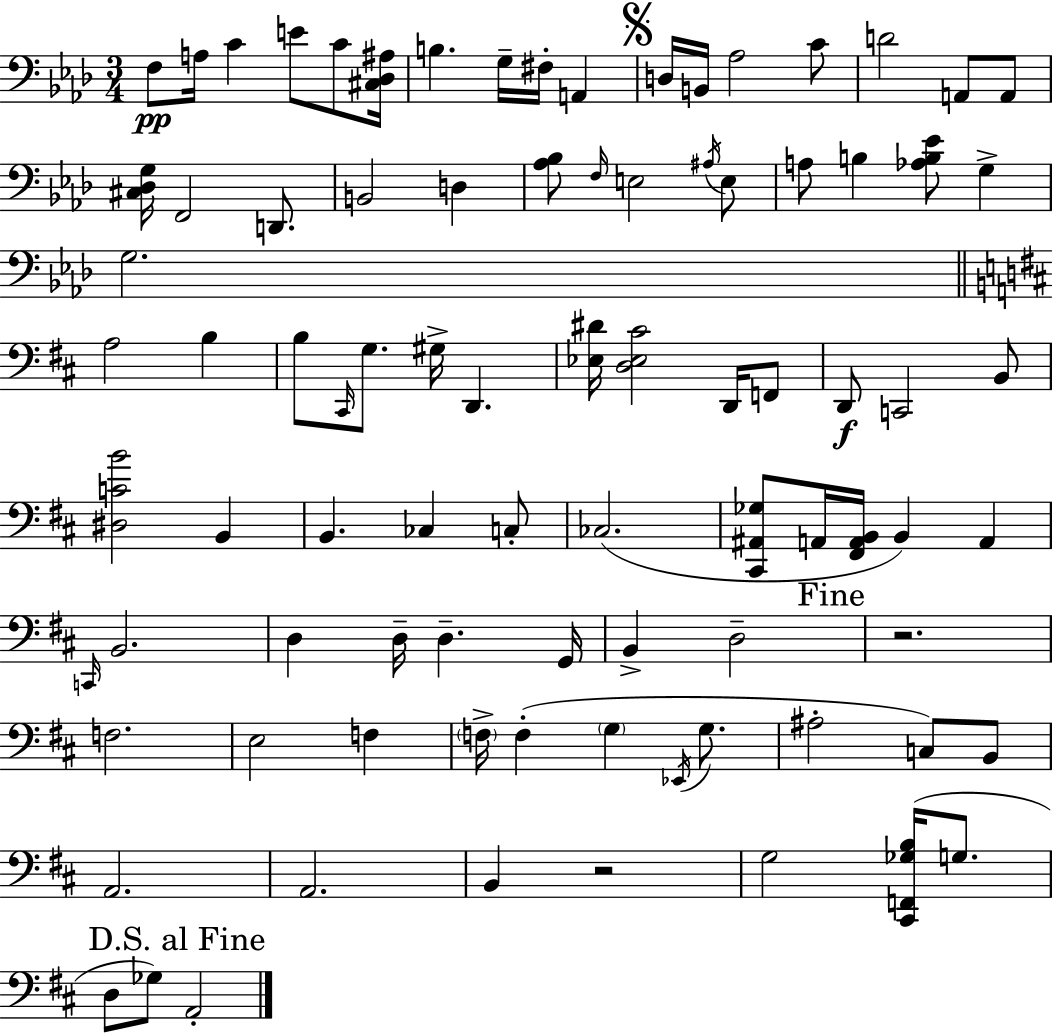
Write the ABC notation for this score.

X:1
T:
M:3/4
L:1/8
K:Ab clef=bass
!pp!F, =A,/2 C2 =E C [^C,D,^A,]/2 | =B,3 !tenuto!G,/2 .^F,/2 =A,,2 !segno!| =D,/2 =B,,/2 A,4 C | =D4 =A,, =A,, |
[^C,D,G,]/2 F,,4 =D,,3/2 | =B,,4 =D,2 | [A,B,] {F,/2} =E,4 {/^A,/2} =E, | =A, =B,2 [_A,=B,E] !accent!G,2 |
G,6 ||
K:D clef=bass
A,4 B,2 | B, {C,,/2} G,3/2 !accent!^G,/2 D,,3 | [_E,^D]/2 [=D,_E,C]4 =D,,/2 =F,, | !f!D,, =C,,4 B,, |
[^D,=CB]4 B,,2 | B,,3 _C,2 .=C, | (_C,6 | [C,,^A,,_G,] =A,,/2 [F,,=A,,B,,]/2 B,,2) =A,,2 |
{=C,,/2} B,,6 | D,2 !tenuto!D,/2 !tenuto!D,3 G,,/2 | !accent!B,,2 !tenuto!D,4 "^Fine"| z6 |
=F,6 | E,4 =F,2 | !accent!=F,/2 (.=F,2 G,2 {/_E,,/2} G,3/2 | .^A,4 =C,) B,, |
A,,6 | A,,6 | B,,2 z4 | G,4 ([C,,=F,,_G,B,]/2 =G,3/2 |
D, _G,) .A,,4 "^D.S. al Fine"|]